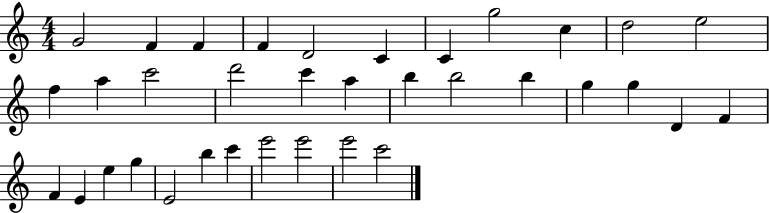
X:1
T:
M:4/4
L:1/8
K:C
G4 F2 F2 | F2 D4 C2 | C2 g4 c2 | d4 e4 |
f2 a2 c'4 | d'4 c'2 a2 | b2 b4 b2 | g2 g2 D2 F2 |
F2 E2 e2 g2 | E4 b2 c'2 | e'4 e'4 | e'4 c'4 |]